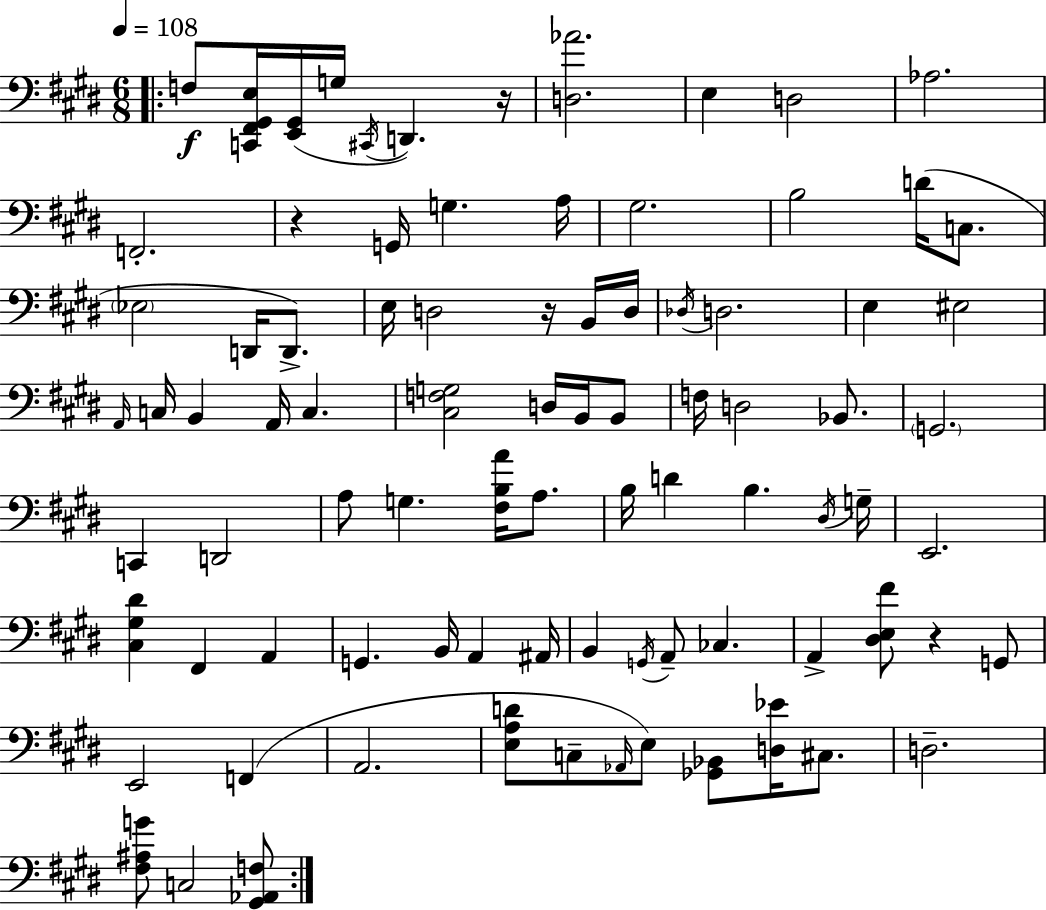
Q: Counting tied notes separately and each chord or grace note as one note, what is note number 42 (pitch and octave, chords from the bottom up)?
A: G2